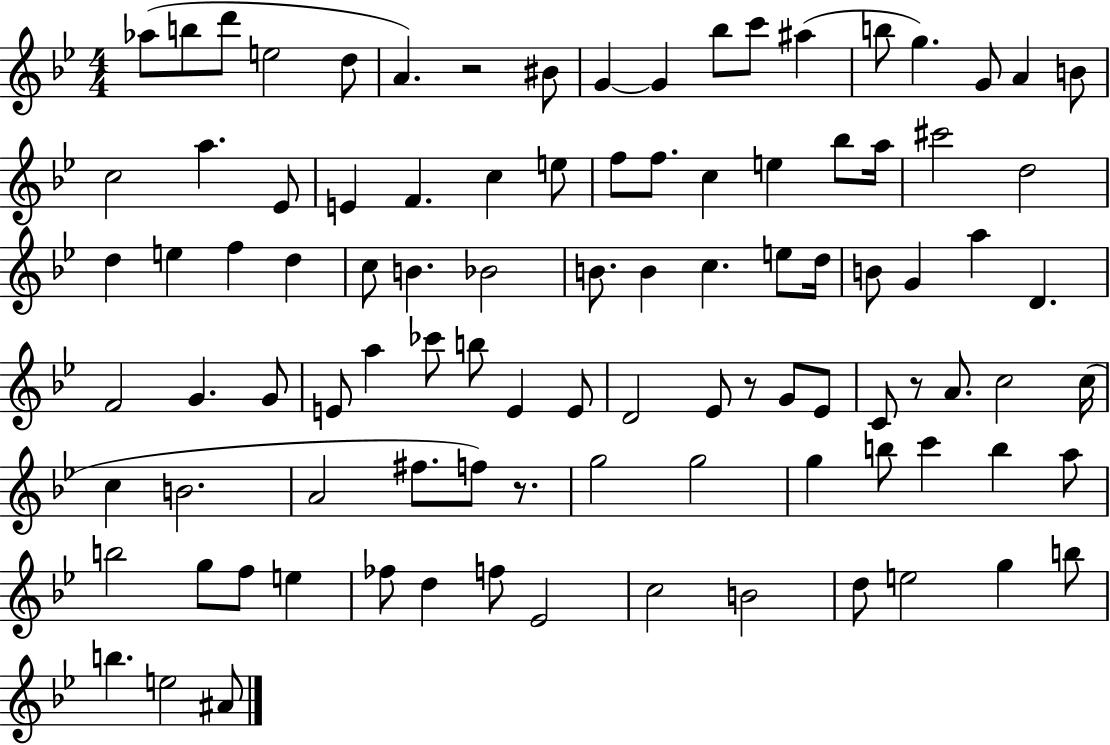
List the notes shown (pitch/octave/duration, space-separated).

Ab5/e B5/e D6/e E5/h D5/e A4/q. R/h B#4/e G4/q G4/q Bb5/e C6/e A#5/q B5/e G5/q. G4/e A4/q B4/e C5/h A5/q. Eb4/e E4/q F4/q. C5/q E5/e F5/e F5/e. C5/q E5/q Bb5/e A5/s C#6/h D5/h D5/q E5/q F5/q D5/q C5/e B4/q. Bb4/h B4/e. B4/q C5/q. E5/e D5/s B4/e G4/q A5/q D4/q. F4/h G4/q. G4/e E4/e A5/q Cb6/e B5/e E4/q E4/e D4/h Eb4/e R/e G4/e Eb4/e C4/e R/e A4/e. C5/h C5/s C5/q B4/h. A4/h F#5/e. F5/e R/e. G5/h G5/h G5/q B5/e C6/q B5/q A5/e B5/h G5/e F5/e E5/q Fb5/e D5/q F5/e Eb4/h C5/h B4/h D5/e E5/h G5/q B5/e B5/q. E5/h A#4/e